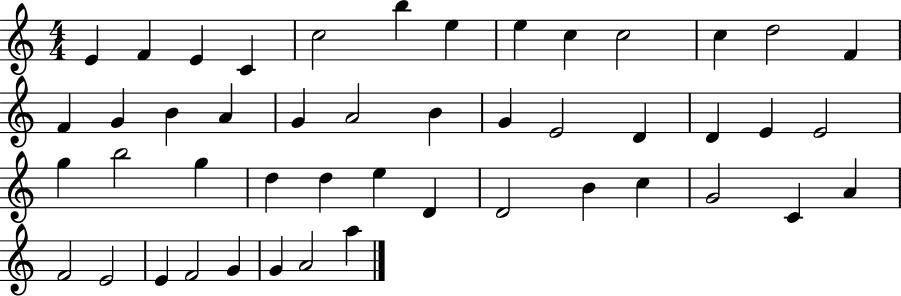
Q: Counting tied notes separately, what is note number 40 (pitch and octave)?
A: F4